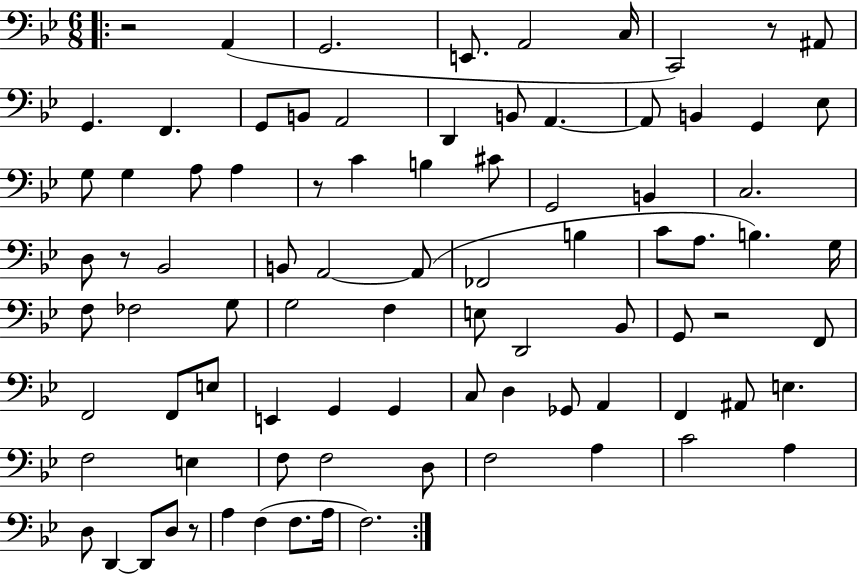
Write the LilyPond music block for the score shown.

{
  \clef bass
  \numericTimeSignature
  \time 6/8
  \key bes \major
  \repeat volta 2 { \bar ".|:" r2 a,4( | g,2. | e,8. a,2 c16 | c,2) r8 ais,8 | \break g,4. f,4. | g,8 b,8 a,2 | d,4 b,8 a,4.~ | a,8 b,4 g,4 ees8 | \break g8 g4 a8 a4 | r8 c'4 b4 cis'8 | g,2 b,4 | c2. | \break d8 r8 bes,2 | b,8 a,2~ a,8( | fes,2 b4 | c'8 a8. b4.) g16 | \break f8 fes2 g8 | g2 f4 | e8 d,2 bes,8 | g,8 r2 f,8 | \break f,2 f,8 e8 | e,4 g,4 g,4 | c8 d4 ges,8 a,4 | f,4 ais,8 e4. | \break f2 e4 | f8 f2 d8 | f2 a4 | c'2 a4 | \break d8 d,4~ d,8 d8 r8 | a4 f4( f8. a16 | f2.) | }
}